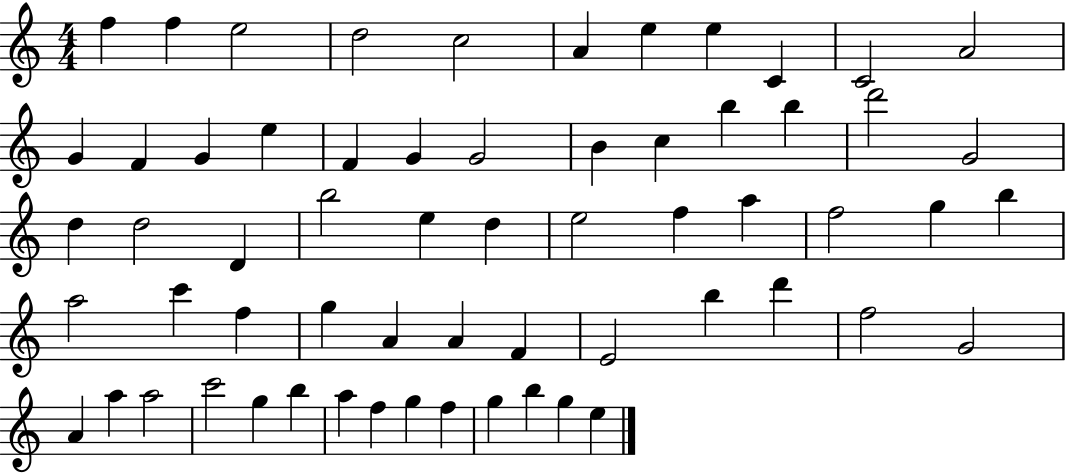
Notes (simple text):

F5/q F5/q E5/h D5/h C5/h A4/q E5/q E5/q C4/q C4/h A4/h G4/q F4/q G4/q E5/q F4/q G4/q G4/h B4/q C5/q B5/q B5/q D6/h G4/h D5/q D5/h D4/q B5/h E5/q D5/q E5/h F5/q A5/q F5/h G5/q B5/q A5/h C6/q F5/q G5/q A4/q A4/q F4/q E4/h B5/q D6/q F5/h G4/h A4/q A5/q A5/h C6/h G5/q B5/q A5/q F5/q G5/q F5/q G5/q B5/q G5/q E5/q